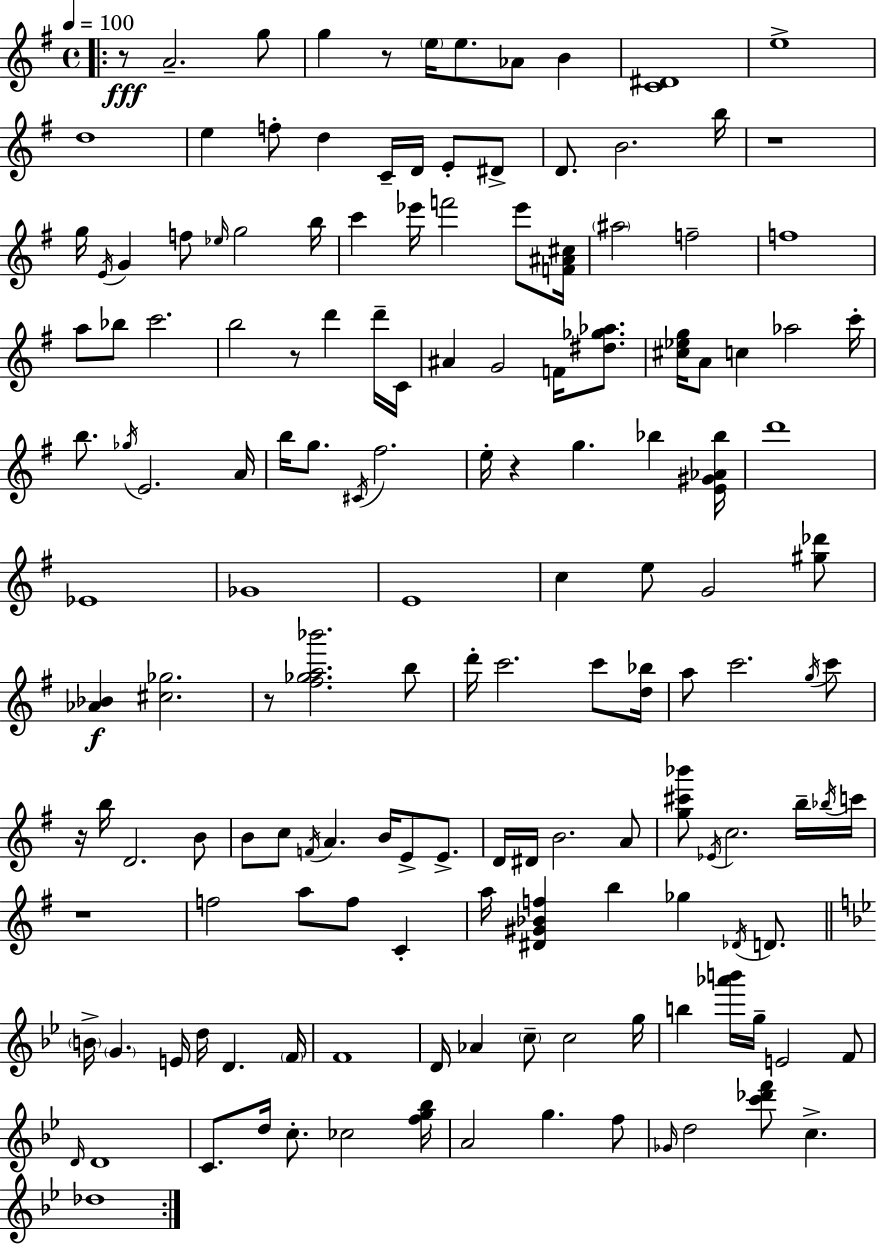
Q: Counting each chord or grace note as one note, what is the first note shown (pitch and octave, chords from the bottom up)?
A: A4